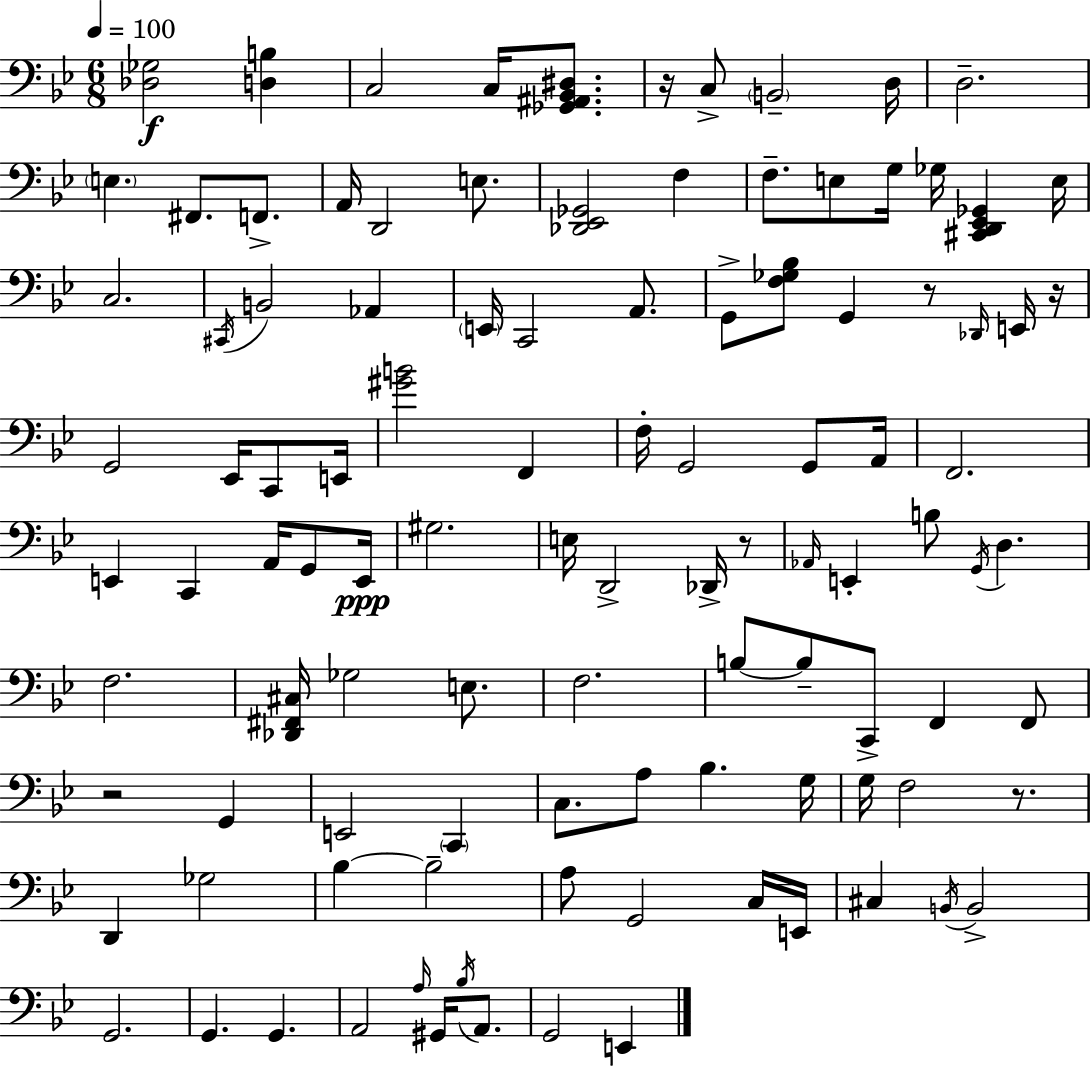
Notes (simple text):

[Db3,Gb3]/h [D3,B3]/q C3/h C3/s [Gb2,A#2,Bb2,D#3]/e. R/s C3/e B2/h D3/s D3/h. E3/q. F#2/e. F2/e. A2/s D2/h E3/e. [Db2,Eb2,Gb2]/h F3/q F3/e. E3/e G3/s Gb3/s [C#2,D2,Eb2,Gb2]/q E3/s C3/h. {C#2/s} B2/h Ab2/q E2/s C2/h A2/e. G2/e [F3,Gb3,Bb3]/e G2/q R/e {Db2/s} E2/s R/s G2/h Eb2/s C2/e E2/s [G#4,B4]/h F2/q F3/s G2/h G2/e A2/s F2/h. E2/q C2/q A2/s G2/e E2/s G#3/h. E3/s D2/h Db2/s R/e {Ab2/s} E2/q B3/e {G2/s} D3/q. F3/h. [Db2,F#2,C#3]/s Gb3/h E3/e. F3/h. B3/e B3/e C2/e F2/q F2/e R/h G2/q E2/h C2/q C3/e. A3/e Bb3/q. G3/s G3/s F3/h R/e. D2/q Gb3/h Bb3/q Bb3/h A3/e G2/h C3/s E2/s C#3/q {B2/s} B2/h G2/h. G2/q. G2/q. A2/h {A3/s} G#2/s {Bb3/s} A2/e. G2/h E2/q